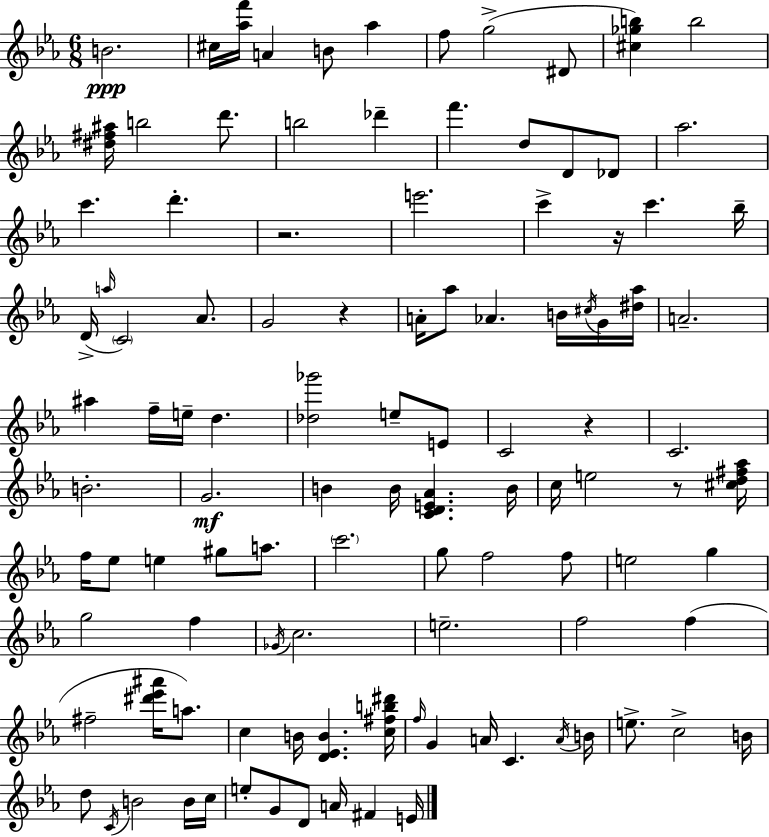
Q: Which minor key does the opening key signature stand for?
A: C minor